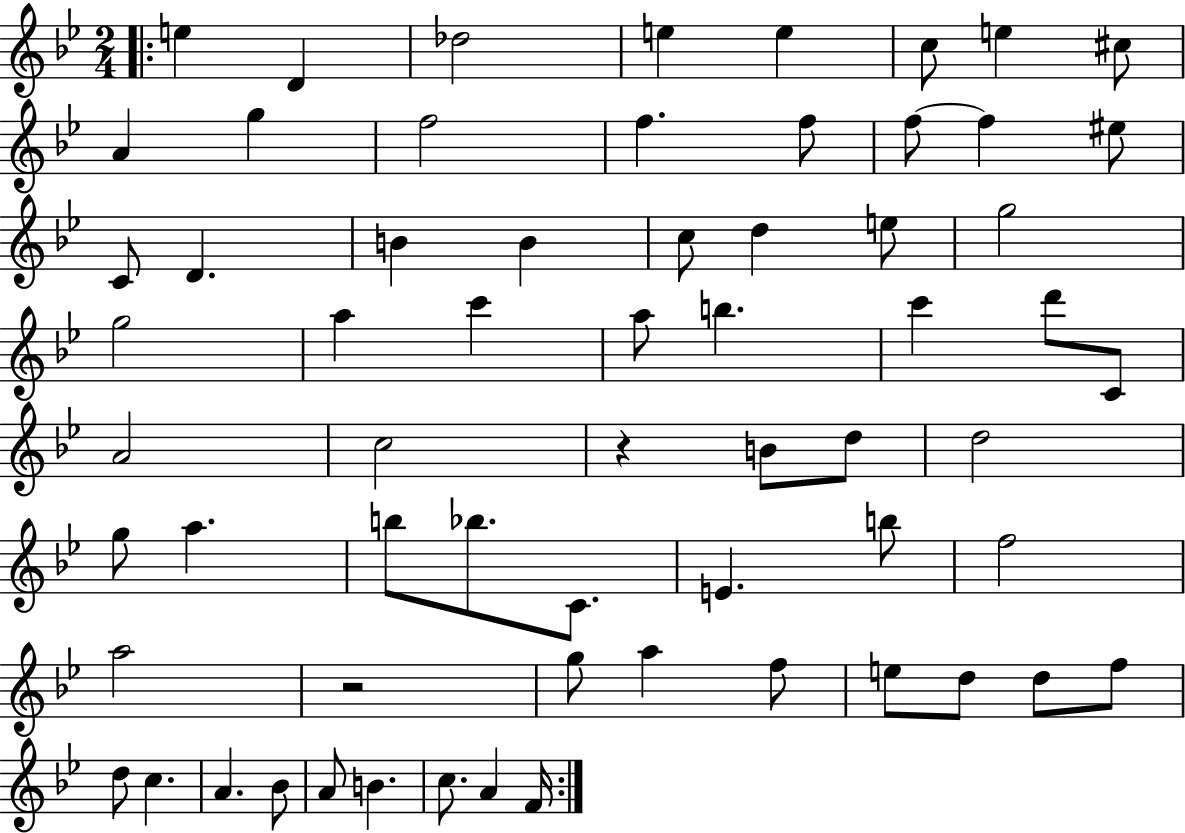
X:1
T:
M:2/4
L:1/8
K:Bb
|: =e2 D2 | _d4 | =e2 =e2 | c =e2 ^c |
A2 g2 | f4 | f3 f | f- f2 ^e |
C D3 | =B2 =B2 | c d2 =e | g4 |
g4 | a2 c'2 | a =b3 | c'2 d' C |
A4 | c4 | z2 =B d | d4 |
g a3 | =b _b3/2 C3/2 | =E3 =b | f4 |
a4 | z4 | g a2 f | =e d d f |
d c3 | A3 B | A =B3 | c3/2 A2 F/2 :|